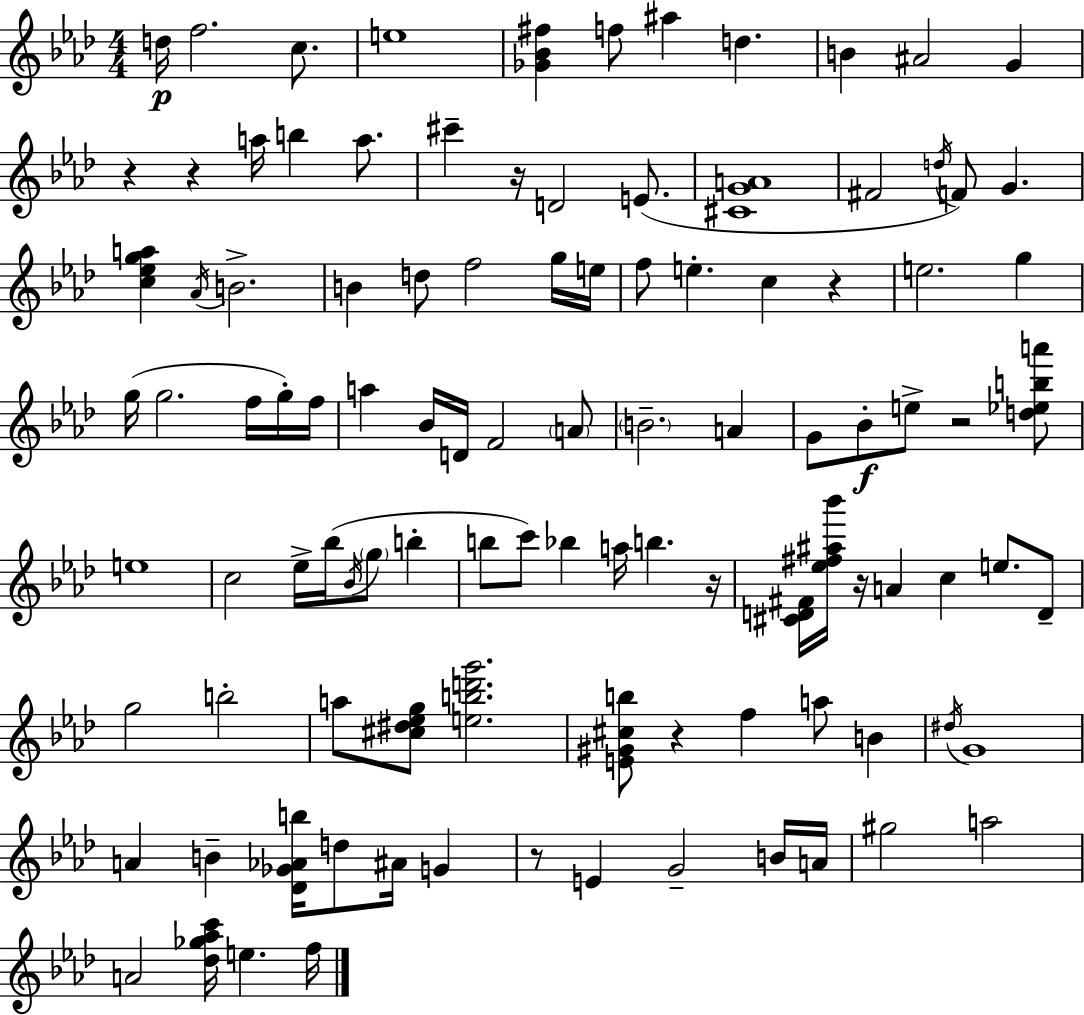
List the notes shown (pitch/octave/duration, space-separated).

D5/s F5/h. C5/e. E5/w [Gb4,Bb4,F#5]/q F5/e A#5/q D5/q. B4/q A#4/h G4/q R/q R/q A5/s B5/q A5/e. C#6/q R/s D4/h E4/e. [C#4,G4,A4]/w F#4/h {D5/s} F4/e G4/q. [C5,Eb5,G5,A5]/q {Ab4/s} B4/h. B4/q D5/e F5/h G5/s E5/s F5/e E5/q. C5/q R/q E5/h. G5/q G5/s G5/h. F5/s G5/s F5/s A5/q Bb4/s D4/s F4/h A4/e B4/h. A4/q G4/e Bb4/e E5/e R/h [D5,Eb5,B5,A6]/e E5/w C5/h Eb5/s Bb5/s {Bb4/s} G5/e B5/q B5/e C6/e Bb5/q A5/s B5/q. R/s [C#4,D4,F#4]/s [Eb5,F#5,A#5,Bb6]/s R/s A4/q C5/q E5/e. D4/e G5/h B5/h A5/e [C#5,D#5,Eb5,G5]/e [E5,B5,D6,G6]/h. [E4,G#4,C#5,B5]/e R/q F5/q A5/e B4/q {D#5/s} G4/w A4/q B4/q [Db4,Gb4,Ab4,B5]/s D5/e A#4/s G4/q R/e E4/q G4/h B4/s A4/s G#5/h A5/h A4/h [Db5,Gb5,Ab5,C6]/s E5/q. F5/s